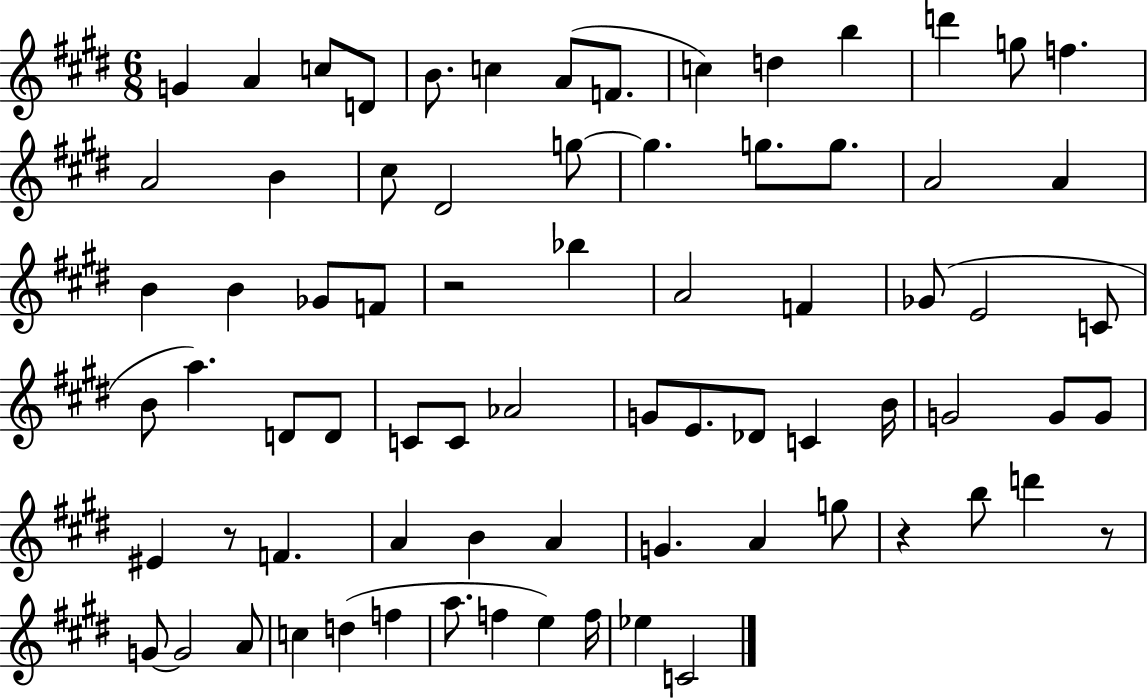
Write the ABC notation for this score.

X:1
T:
M:6/8
L:1/8
K:E
=G2 A2 =c =D | B3/2 =c2 (A =F3/2 | =c2) =d2 b2 | =d'2 =g =f3 |
A4 B2 | c D4 =g- | =g3 =g3/2 =g3/2 | A4 A2 |
B2 B2 _G =F | z4 _b2 | A4 =F2 | (_G E4 =C |
B a3) =D =D | =C =C _A4 | =G E3/2 _D =C2 B/2 | =G4 =G =G |
^E2 z =F3 | A2 B2 A2 | =G3 A2 =g | z2 b =d'2 z |
=G- =G4 A | =c2 (=d2 =f2 | a3/2 =f2 e2) =f/2 | _e2 =C4 |]